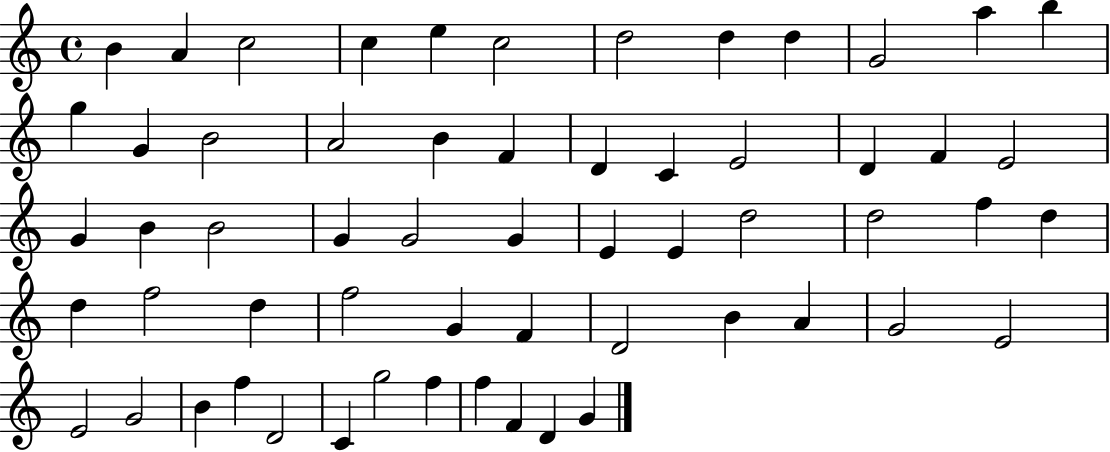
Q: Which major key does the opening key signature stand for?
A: C major